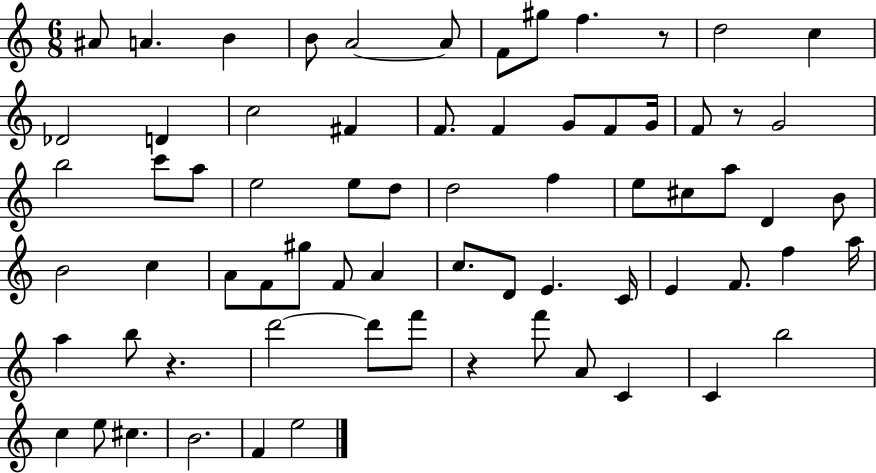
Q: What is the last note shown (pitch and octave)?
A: E5